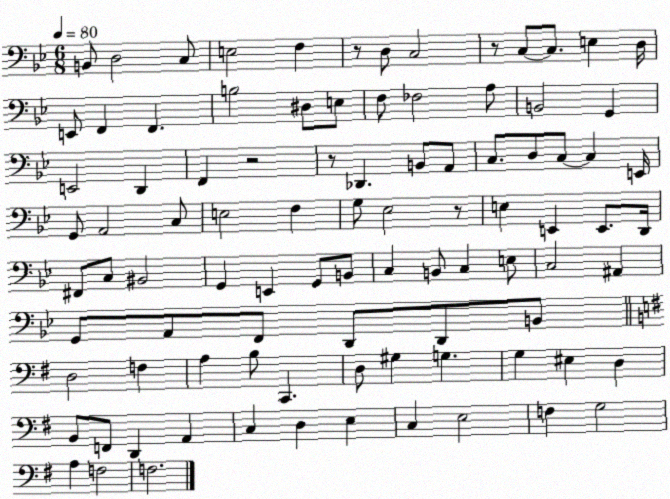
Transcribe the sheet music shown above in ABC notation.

X:1
T:
M:6/8
L:1/8
Q:1/4=80
K:Bb clef=bass
=B,, D,4 C, | =E,4 F,2 | z D, C,4 | z C,- C,3/2 =E,2 D,/2 |
=E,, F,,2 F,,3 | =B,4 ^D, =E, | F, _F,4 A, | =B,,4 G,,2 |
=E,,4 D,,2 | F,,2 z4 | z _D,,3 =B,, A,, | C,3/2 D, C,- C,2 =E,,/2 |
G,, A,,4 C, | =E,4 F,2 | G, E,4 z | =E,2 =E,,2 =E,,3/2 D,,/2 |
^F,, C, ^B,,4 | G,,2 =E,,2 G,, =B,, | C,2 =B,, C,2 =E, | C,4 ^A,,2 |
G,, A,, F,, D,, D,, =B,, ||
K:G clef=bass
D,4 =F,2 | A,2 B, C,,3 | D, ^G,2 =G,3 | G,2 ^E,2 D,2 |
B,, =F,, D,,2 A,,2 | C,2 D,2 E,2 | C,2 E,4 | =F,2 G,4 |
A,2 =F,4 | =F,6 |]